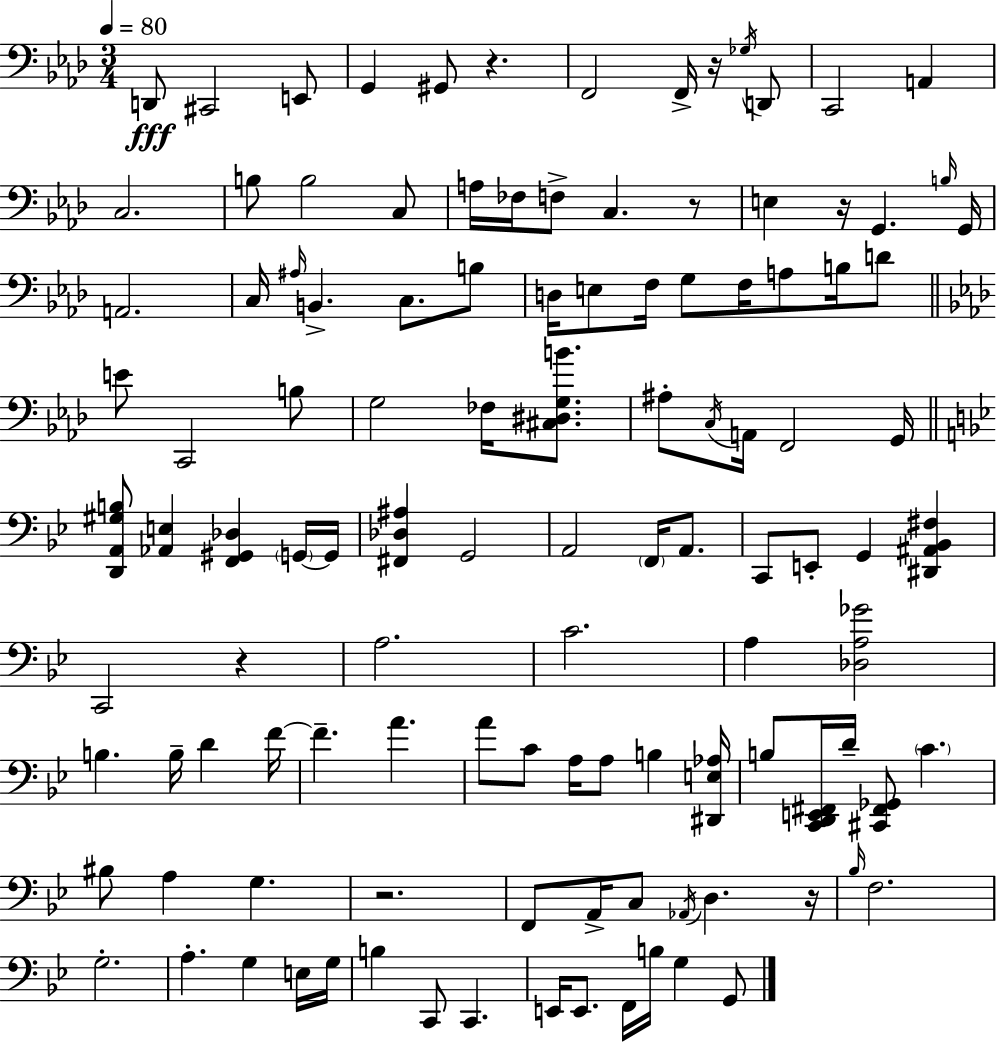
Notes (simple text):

D2/e C#2/h E2/e G2/q G#2/e R/q. F2/h F2/s R/s {Gb3/s} D2/e C2/h A2/q C3/h. B3/e B3/h C3/e A3/s Fb3/s F3/e C3/q. R/e E3/q R/s G2/q. {B3/s} G2/s A2/h. C3/s {A#3/s} B2/q. C3/e. B3/e D3/s E3/e F3/s G3/e F3/s A3/e B3/s D4/e E4/e C2/h B3/e G3/h Fb3/s [C#3,D#3,G3,B4]/e. A#3/e {C3/s} A2/s F2/h G2/s [D2,A2,G#3,B3]/e [Ab2,E3]/q [F2,G#2,Db3]/q G2/s G2/s [F#2,Db3,A#3]/q G2/h A2/h F2/s A2/e. C2/e E2/e G2/q [D#2,A#2,Bb2,F#3]/q C2/h R/q A3/h. C4/h. A3/q [Db3,A3,Gb4]/h B3/q. B3/s D4/q F4/s F4/q. A4/q. A4/e C4/e A3/s A3/e B3/q [D#2,E3,Ab3]/s B3/e [C2,D2,E2,F#2]/s D4/s [C#2,F#2,Gb2]/e C4/q. B#3/e A3/q G3/q. R/h. F2/e A2/s C3/e {Ab2/s} D3/q. R/s {Bb3/s} F3/h. G3/h. A3/q. G3/q E3/s G3/s B3/q C2/e C2/q. E2/s E2/e. F2/s B3/s G3/q G2/e